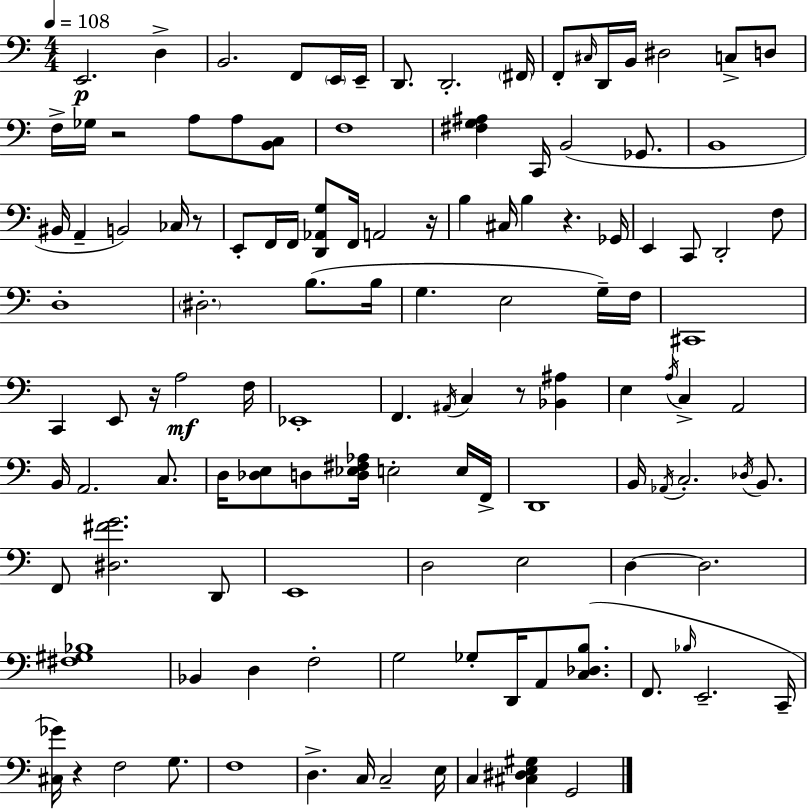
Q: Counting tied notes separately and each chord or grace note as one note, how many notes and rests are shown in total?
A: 122